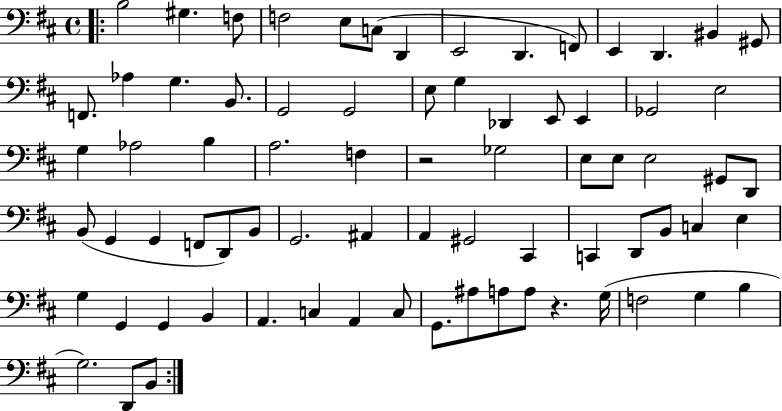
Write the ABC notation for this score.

X:1
T:
M:C
L:1/8
K:D clef=bass
|: B,4 ^G,3 =F, | =F,4 E, (=C, D,,2 | E,,4 D,,3 =F,,) | E,,2 D,,3 ^B,,2 ^G,, |
=F,,3/2 _A,2 G,3 B,,3/2 | G,,4 G,,4 | E, G,2 _D,,2 E,, E,,2 | _G,,4 E,4 |
G,2 _A,4 B,2 | A,6 =F,2 | z4 _G,4 | E, E, E,4 ^G,, D,, |
(B,, G,,2 G,,2 =F,, D,,) B,, | G,,6 ^A,,2 | A,,2 ^G,,4 C,,2 | =C,,2 D,, B,, =C,2 E,2 |
G,2 G,,2 G,,2 B,,2 | A,,3 =C,2 A,,2 =C, | G,,3/2 ^A, =A, =A, z3 (G,/2 | =F,4 G,2 B,2 |
G,6) D,, B,, :|